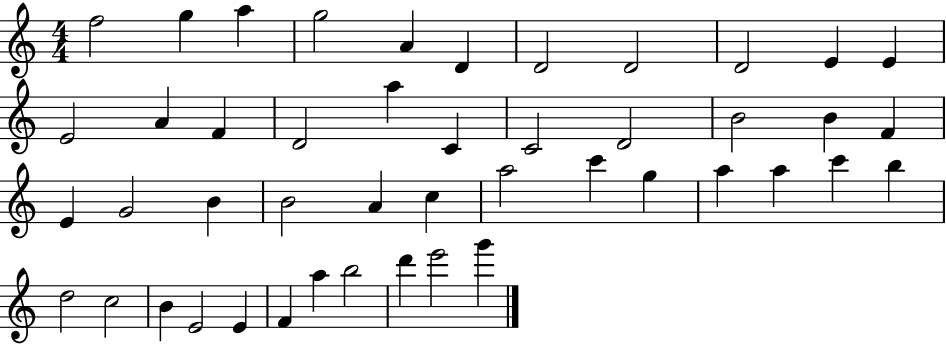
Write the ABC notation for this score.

X:1
T:
M:4/4
L:1/8
K:C
f4 g2 a2 | g4 A2 D2 | D4 D4 | D4 E2 E2 |
E4 A2 F2 | D4 a2 C2 | C4 D4 | B4 B2 F2 |
E2 G4 B2 | B4 A2 c2 | a4 c'2 g2 | a2 a2 c'2 b2 |
d4 c4 | B2 E4 E2 | F2 a2 b4 | d'2 e'4 g'2 |]